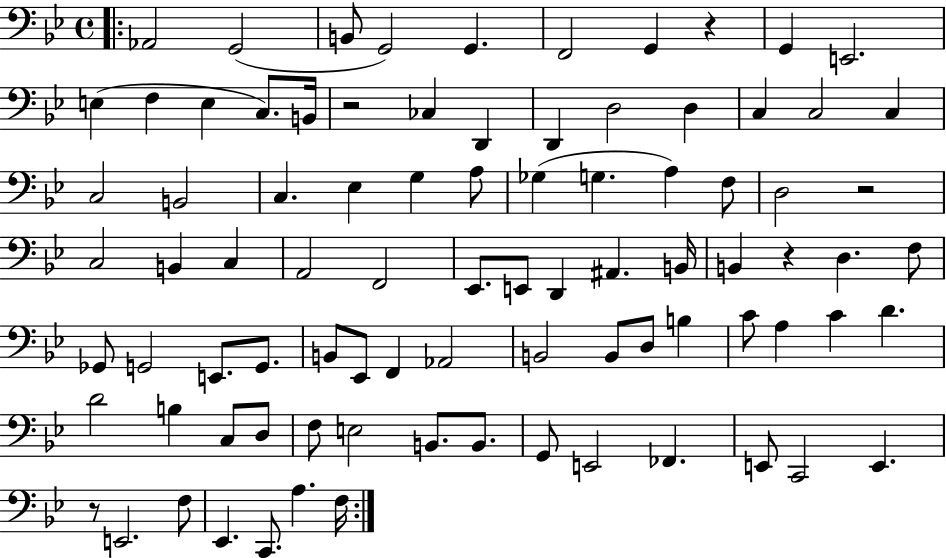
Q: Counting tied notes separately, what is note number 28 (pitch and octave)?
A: A3